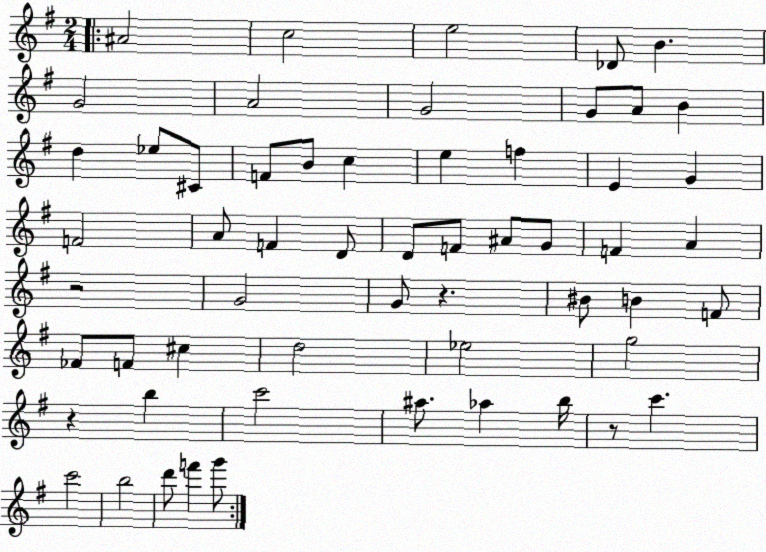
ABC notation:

X:1
T:
M:2/4
L:1/8
K:G
|: ^A4 | c4 | e4 | _D B3 |
G4 | A4 | G4 | G A B2 |
d2 _e ^C | =F B c2 | e2 =f2 | E2 G2 |
=F4 | A =F2 D | D =F ^A G | =F2 A2 |
z4 | G4 | G z3 | ^B =B2 =F |
_F =F ^c2 | d4 | _e4 | g4 |
z2 b2 | c'4 | ^a3/2 _a2 b/2 | z c'3 |
c'4 | b4 | d' =f'2 g' :|